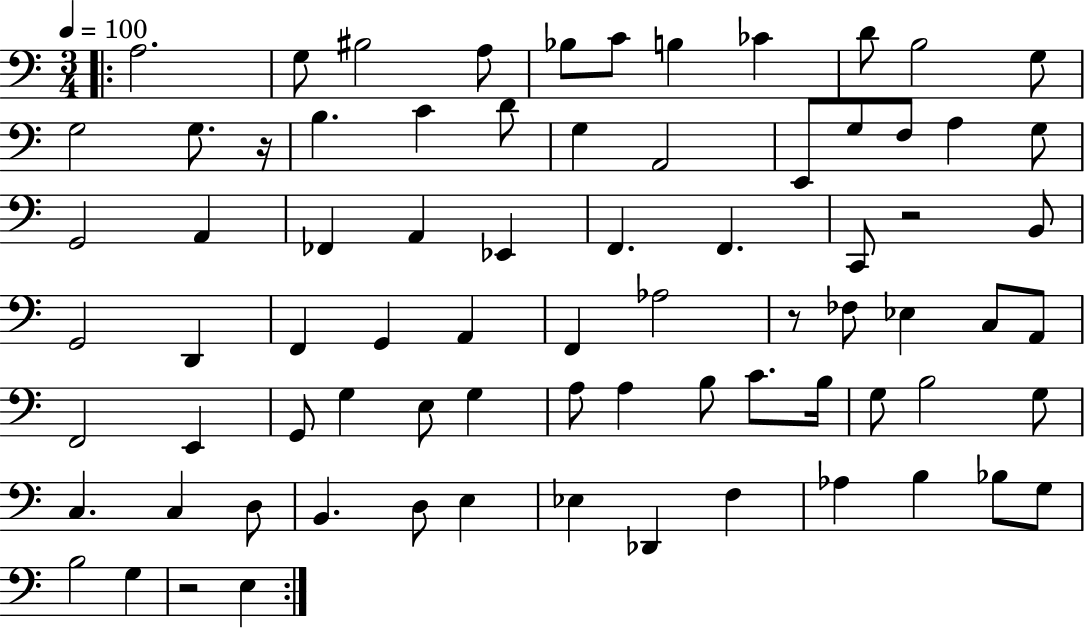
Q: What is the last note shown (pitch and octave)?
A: E3